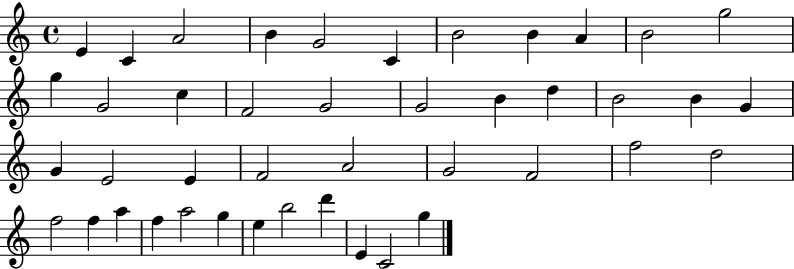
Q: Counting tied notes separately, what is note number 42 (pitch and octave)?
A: C4